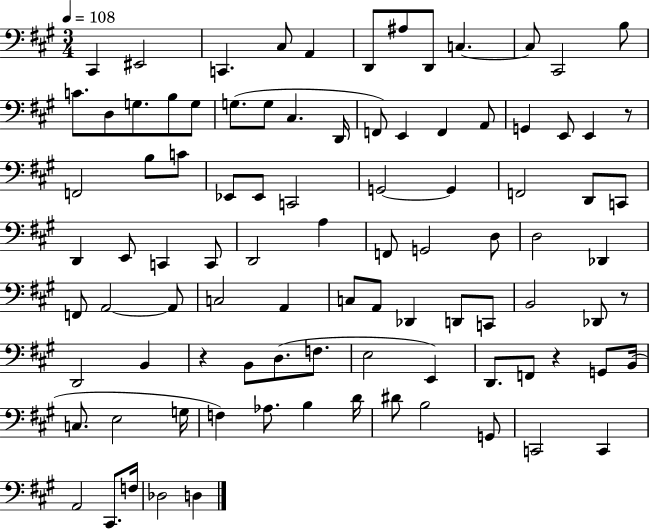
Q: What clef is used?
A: bass